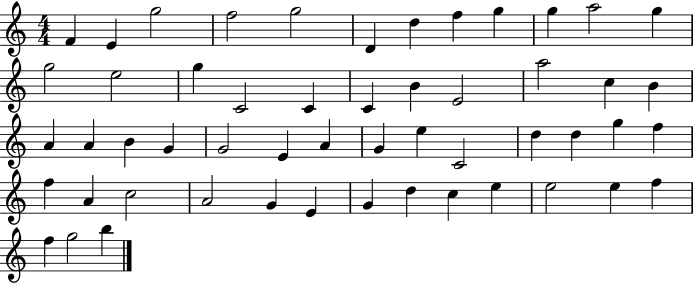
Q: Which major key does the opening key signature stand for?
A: C major